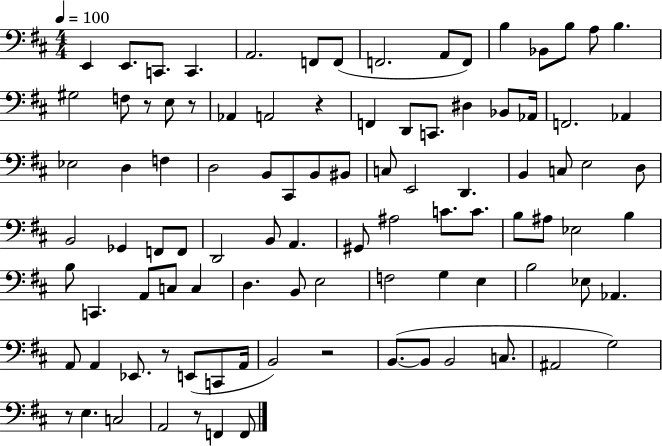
{
  \clef bass
  \numericTimeSignature
  \time 4/4
  \key d \major
  \tempo 4 = 100
  e,4 e,8. c,8. c,4. | a,2. f,8 f,8( | f,2. a,8 f,8) | b4 bes,8 b8 a8 b4. | \break gis2 f8 r8 e8 r8 | aes,4 a,2 r4 | f,4 d,8 c,8. dis4 bes,8 aes,16 | f,2. aes,4 | \break ees2 d4 f4 | d2 b,8 cis,8 b,8 bis,8 | c8 e,2 d,4. | b,4 c8 e2 d8 | \break b,2 ges,4 f,8 f,8 | d,2 b,8 a,4. | gis,8 ais2 c'8. c'8. | b8 ais8 ees2 b4 | \break b8 c,4. a,8 c8 c4 | d4. b,8 e2 | f2 g4 e4 | b2 ees8 aes,4. | \break a,8 a,4 ees,8. r8 e,8( c,8 a,16 | b,2) r2 | b,8.~( b,8 b,2 c8. | ais,2 g2) | \break r8 e4. c2 | a,2 r8 f,4 f,8 | \bar "|."
}